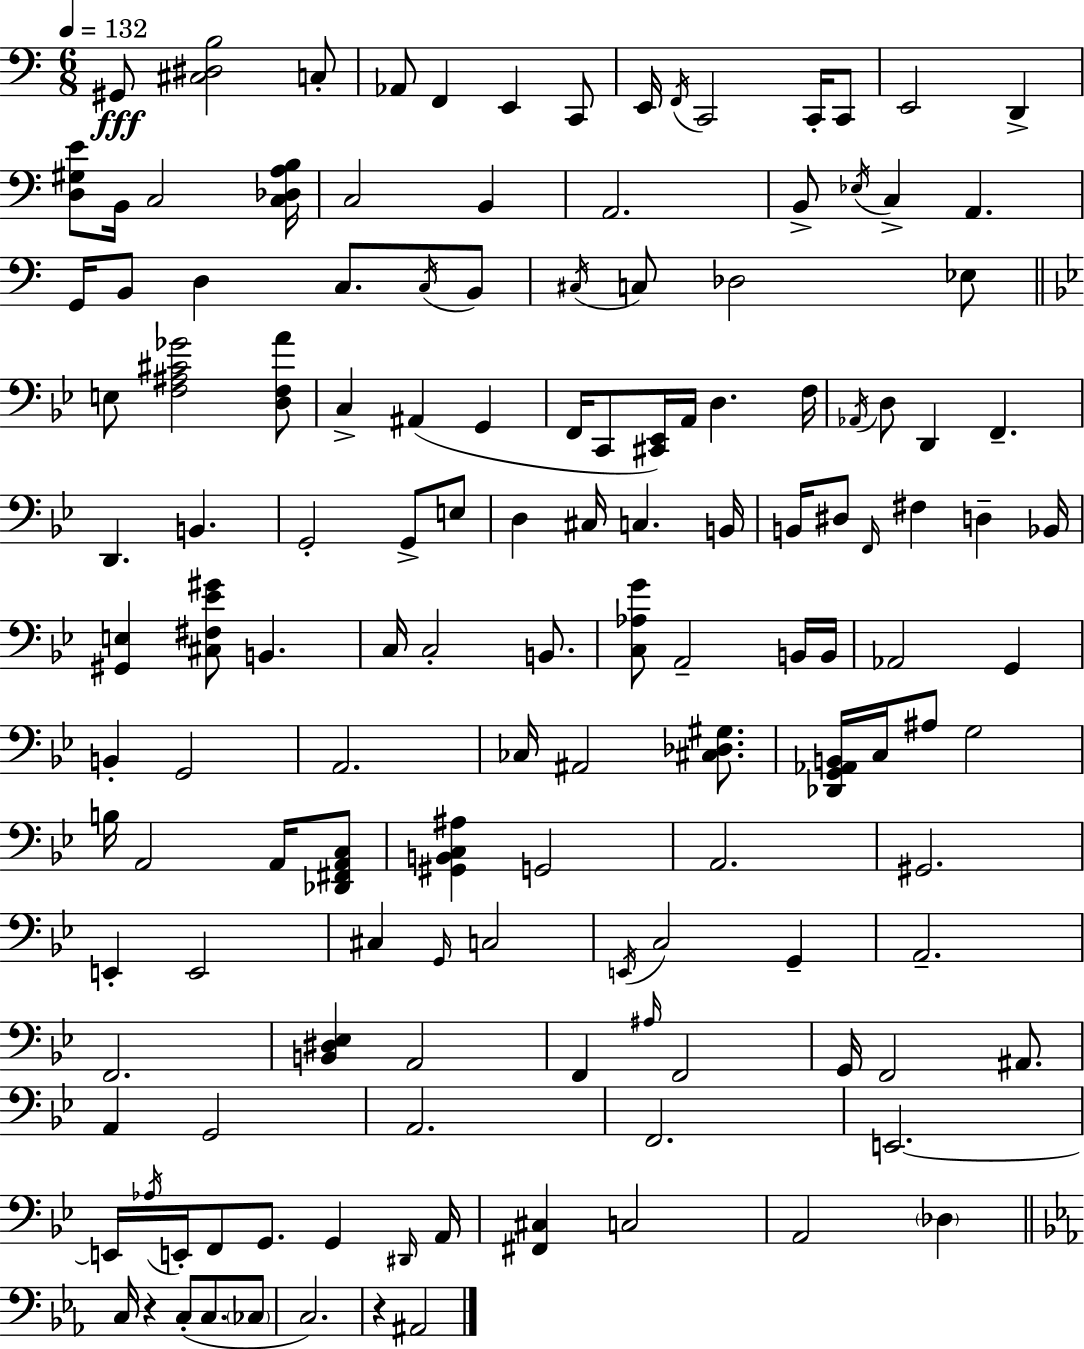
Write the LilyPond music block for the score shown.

{
  \clef bass
  \numericTimeSignature
  \time 6/8
  \key a \minor
  \tempo 4 = 132
  gis,8\fff <cis dis b>2 c8-. | aes,8 f,4 e,4 c,8 | e,16 \acciaccatura { f,16 } c,2 c,16-. c,8 | e,2 d,4-> | \break <d gis e'>8 b,16 c2 <c des a b>16 | c2 b,4 | a,2. | b,8-> \acciaccatura { ees16 } c4-> a,4. | \break g,16 b,8 d4 c8. \acciaccatura { c16 } b,8 | \acciaccatura { cis16 } c8 des2 ees8 | \bar "||" \break \key g \minor e8 <f ais cis' ges'>2 <d f a'>8 | c4-> ais,4( g,4 | f,16 c,8 <cis, ees,>16) a,16 d4. f16 | \acciaccatura { aes,16 } d8 d,4 f,4.-- | \break d,4. b,4. | g,2-. g,8-> e8 | d4 cis16 c4. b,16 | b,16 dis8 \grace { f,16 } fis4 d4-- bes,16 | \break <gis, e>4 <cis fis ees' gis'>8 b,4. | c16 c2-. b,8. | <c aes g'>8 a,2-- b,16 b,16 | aes,2 g,4 | \break b,4-. g,2 | a,2. | ces16 ais,2 <cis des gis>8. | <des, g, aes, b,>16 c16 ais8 g2 | \break b16 a,2 a,16 <des, fis, a, c>8 | <gis, b, c ais>4 g,2 | a,2. | gis,2. | \break e,4-. e,2 | cis4 \grace { g,16 } c2 | \acciaccatura { e,16 } c2 g,4-- | a,2.-- | \break f,2. | <b, dis ees>4 a,2 | f,4 \grace { ais16 } f,2 | g,16 f,2 ais,8. | \break a,4 g,2 | a,2. | f,2. | e,2.~ | \break e,16 \acciaccatura { aes16 } e,16-. f,8 g,8. g,4 \grace { dis,16 } a,16 | <fis, cis>4 c2 | a,2 \parenthesize des4 | \bar "||" \break \key ees \major c16 r4 c8-.( c8. \parenthesize ces8 | c2.) | r4 ais,2 | \bar "|."
}